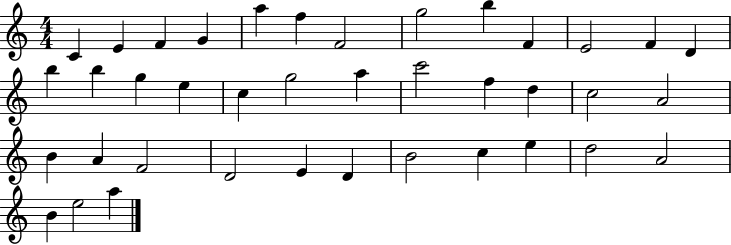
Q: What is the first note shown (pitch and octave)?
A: C4